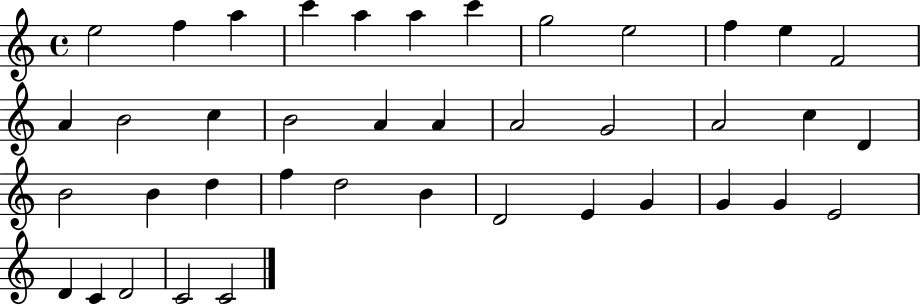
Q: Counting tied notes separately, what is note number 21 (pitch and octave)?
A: A4